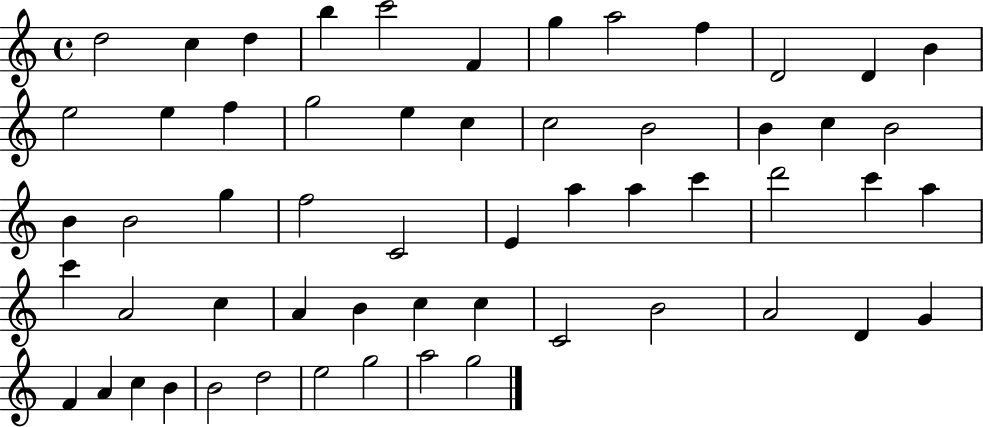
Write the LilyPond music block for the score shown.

{
  \clef treble
  \time 4/4
  \defaultTimeSignature
  \key c \major
  d''2 c''4 d''4 | b''4 c'''2 f'4 | g''4 a''2 f''4 | d'2 d'4 b'4 | \break e''2 e''4 f''4 | g''2 e''4 c''4 | c''2 b'2 | b'4 c''4 b'2 | \break b'4 b'2 g''4 | f''2 c'2 | e'4 a''4 a''4 c'''4 | d'''2 c'''4 a''4 | \break c'''4 a'2 c''4 | a'4 b'4 c''4 c''4 | c'2 b'2 | a'2 d'4 g'4 | \break f'4 a'4 c''4 b'4 | b'2 d''2 | e''2 g''2 | a''2 g''2 | \break \bar "|."
}